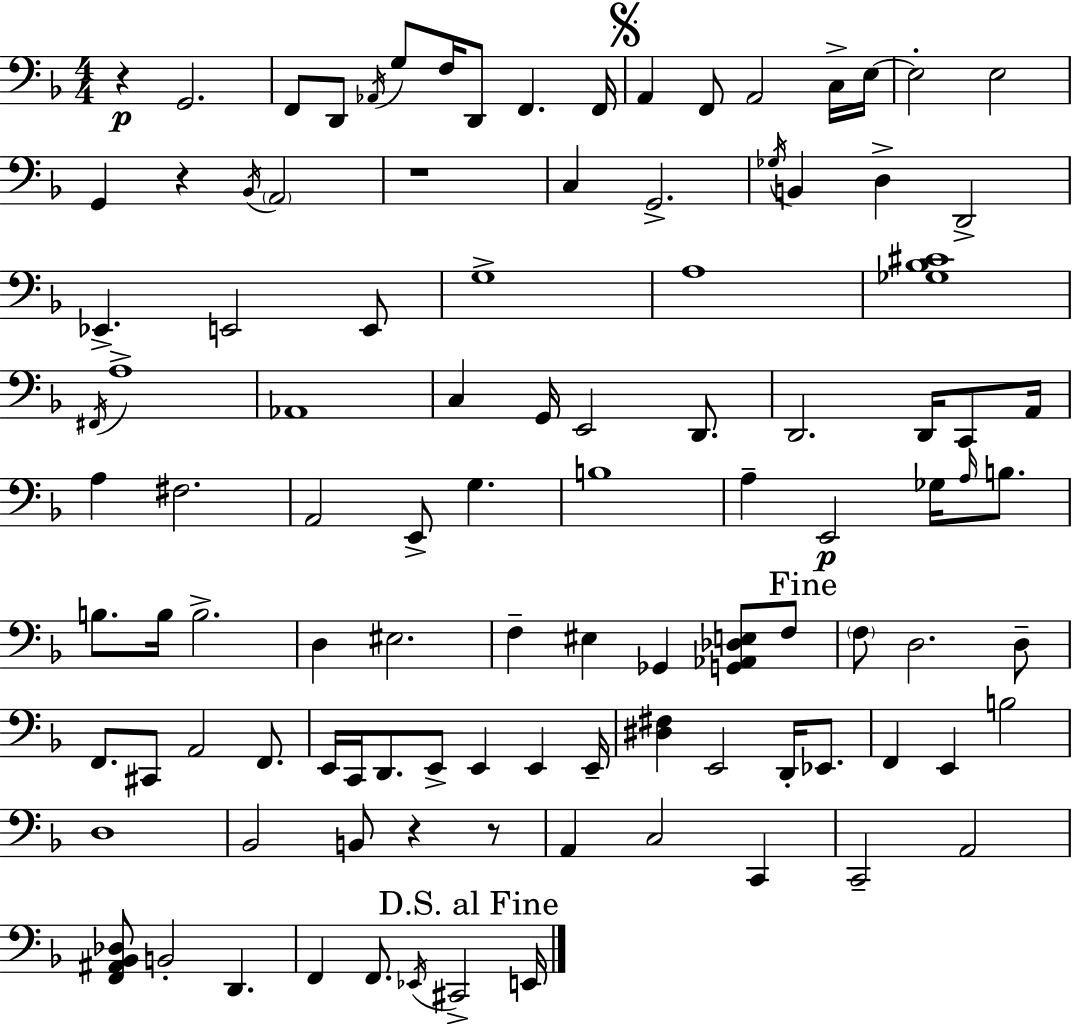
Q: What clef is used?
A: bass